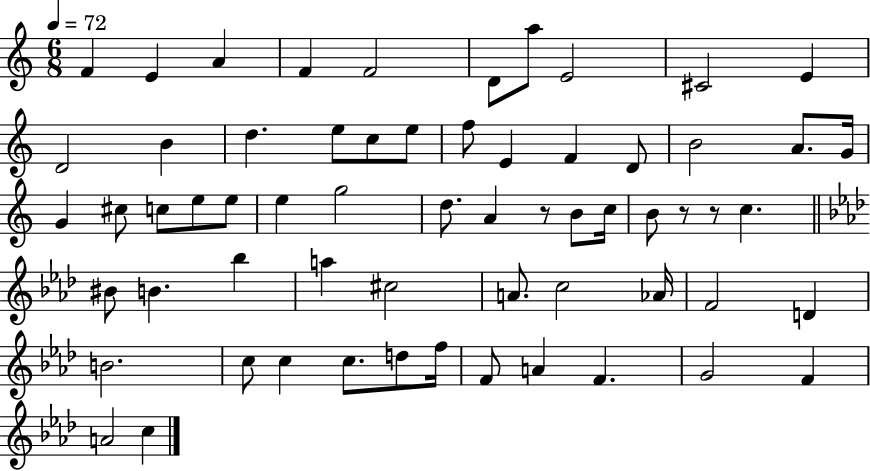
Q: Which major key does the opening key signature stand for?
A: C major